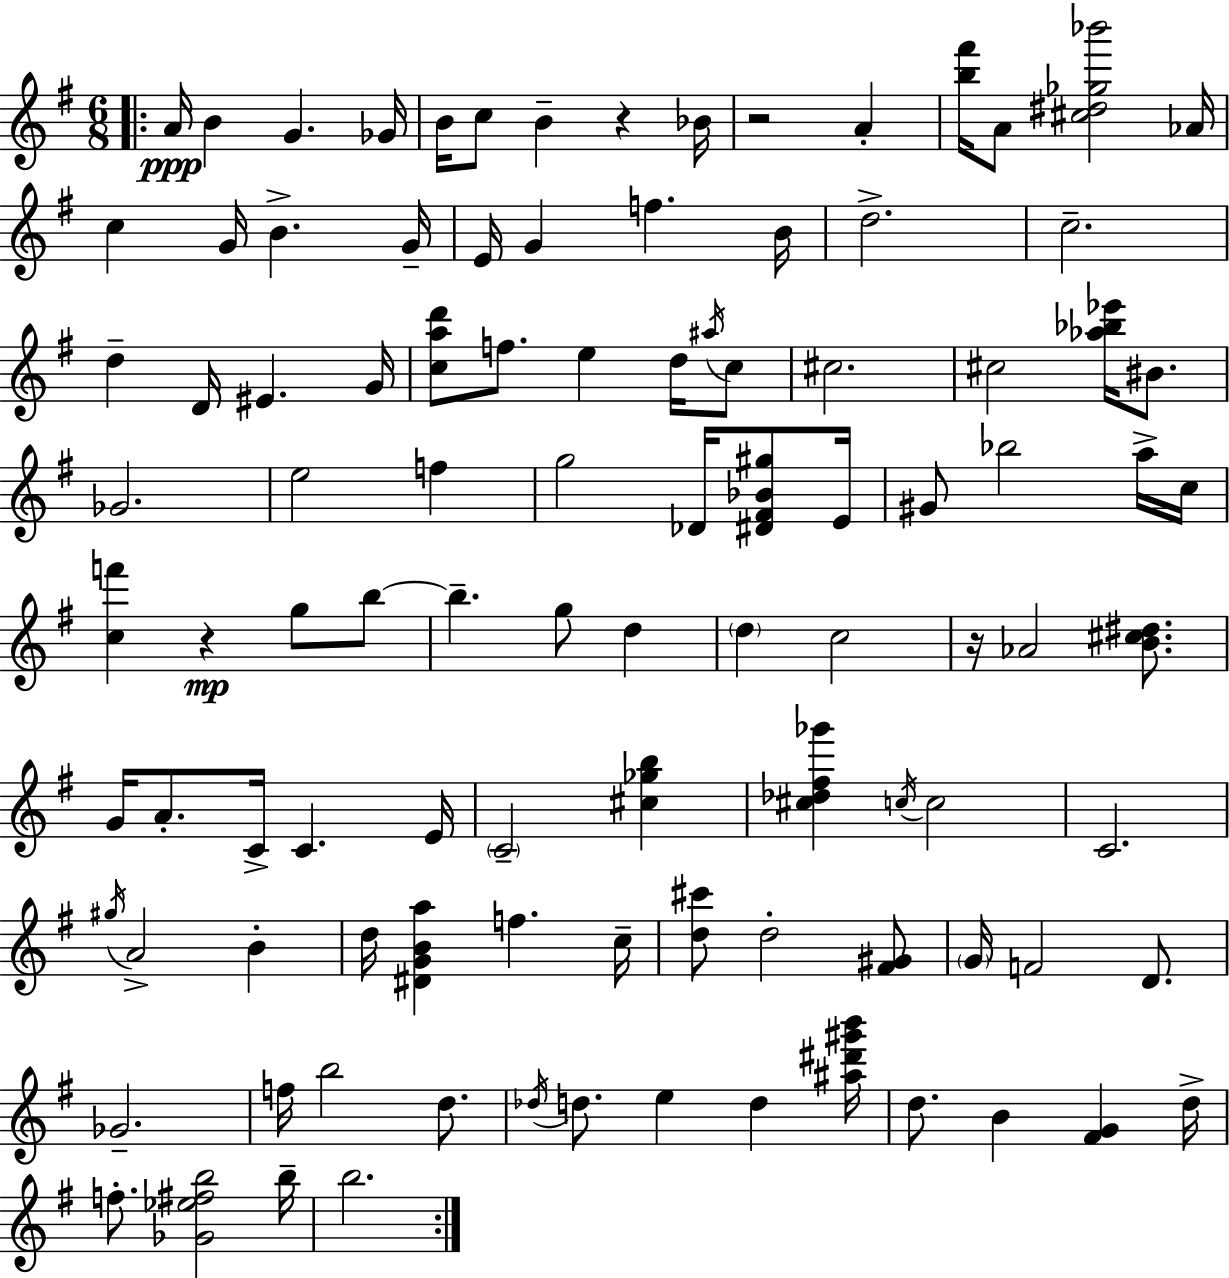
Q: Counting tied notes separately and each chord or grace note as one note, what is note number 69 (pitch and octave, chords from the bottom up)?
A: C4